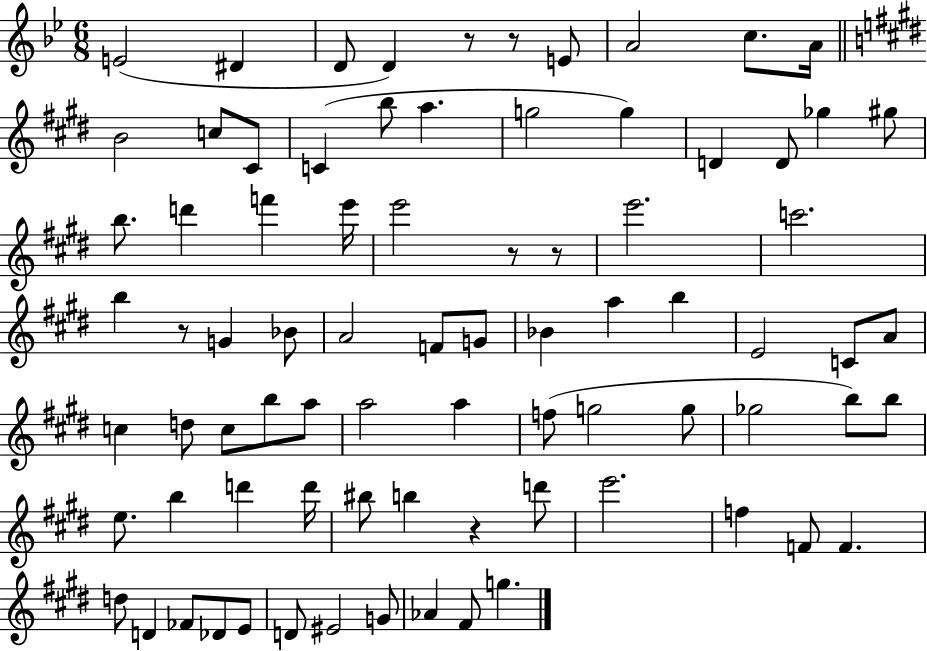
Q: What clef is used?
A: treble